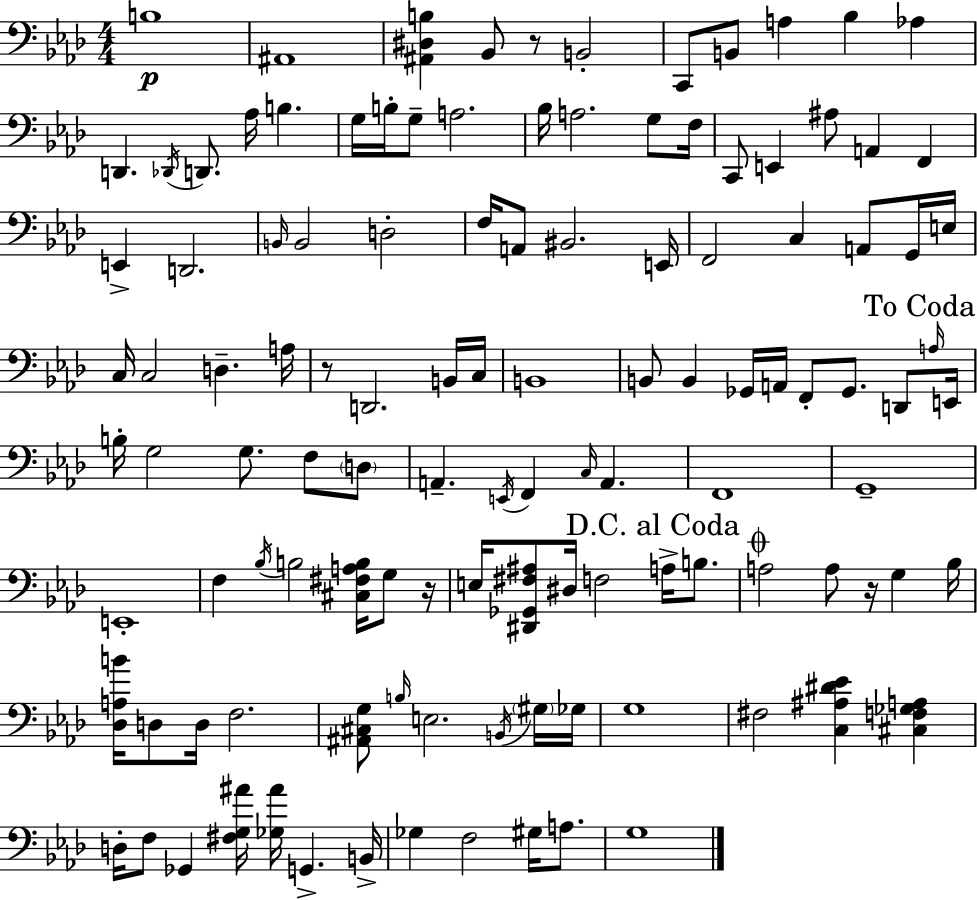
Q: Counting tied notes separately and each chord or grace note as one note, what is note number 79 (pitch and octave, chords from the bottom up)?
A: [D#2,Gb2,F#3,A#3]